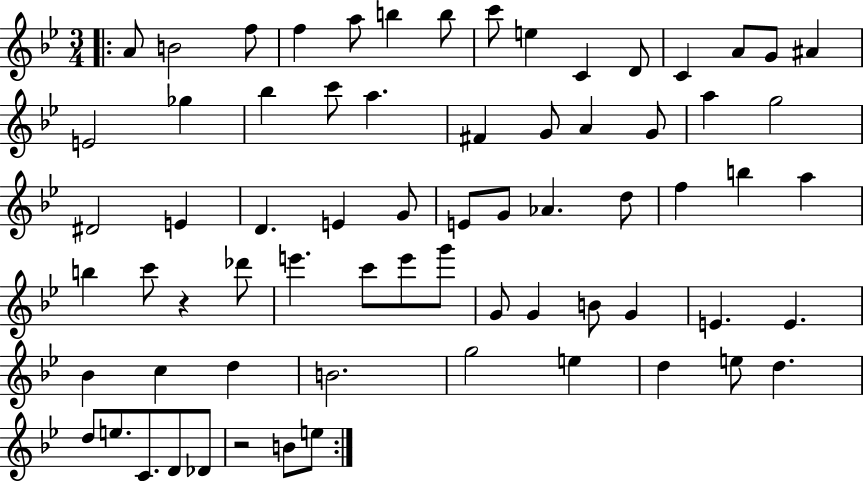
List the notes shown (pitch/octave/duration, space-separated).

A4/e B4/h F5/e F5/q A5/e B5/q B5/e C6/e E5/q C4/q D4/e C4/q A4/e G4/e A#4/q E4/h Gb5/q Bb5/q C6/e A5/q. F#4/q G4/e A4/q G4/e A5/q G5/h D#4/h E4/q D4/q. E4/q G4/e E4/e G4/e Ab4/q. D5/e F5/q B5/q A5/q B5/q C6/e R/q Db6/e E6/q. C6/e E6/e G6/e G4/e G4/q B4/e G4/q E4/q. E4/q. Bb4/q C5/q D5/q B4/h. G5/h E5/q D5/q E5/e D5/q. D5/e E5/e. C4/e. D4/e Db4/e R/h B4/e E5/e